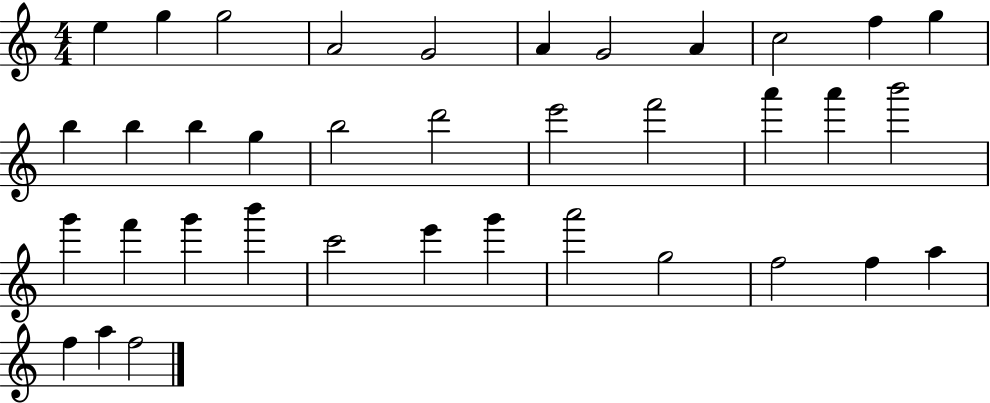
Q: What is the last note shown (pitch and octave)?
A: F5